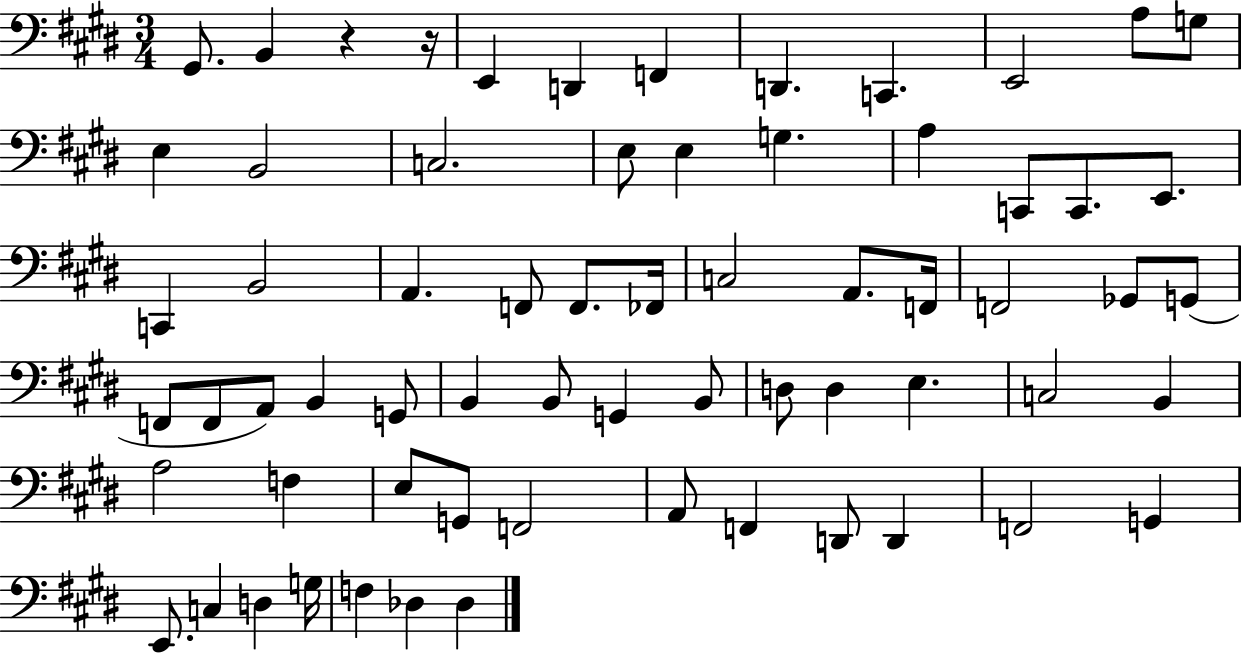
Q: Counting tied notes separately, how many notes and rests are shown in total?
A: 66